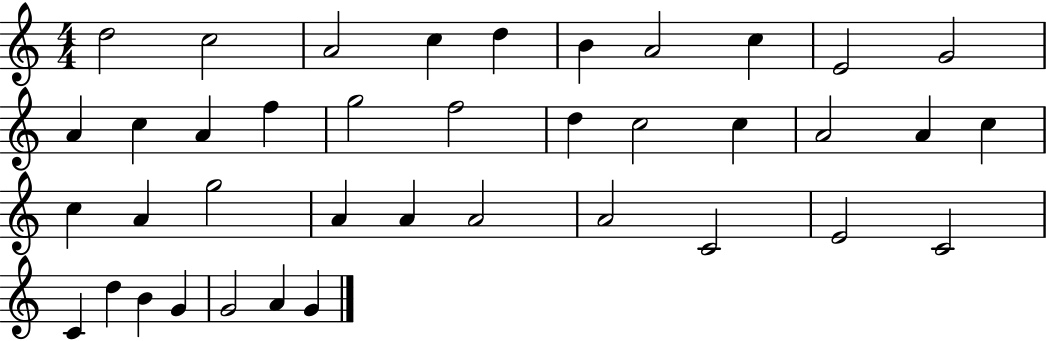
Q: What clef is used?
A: treble